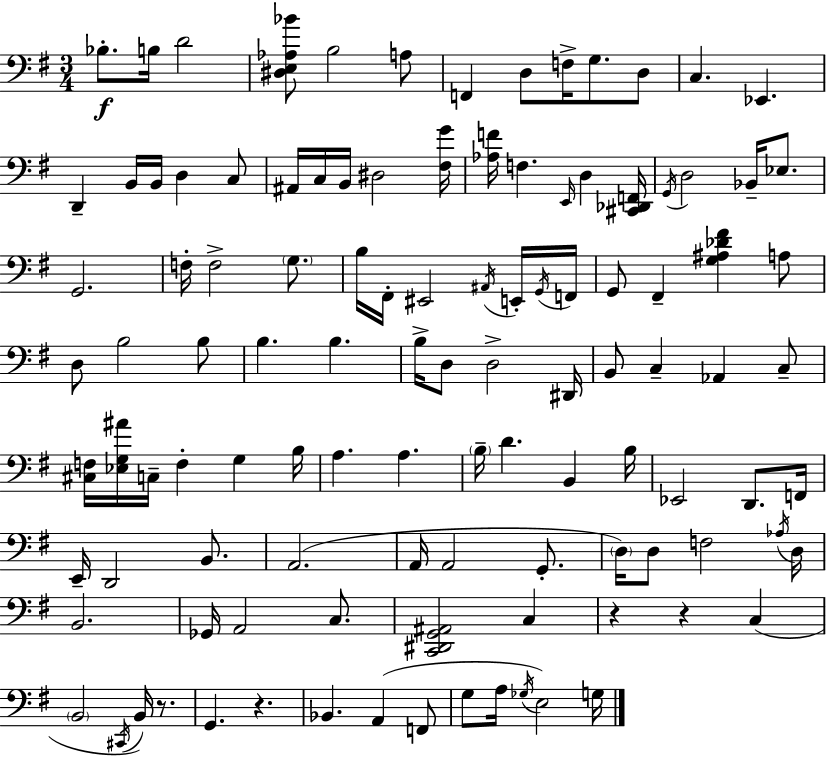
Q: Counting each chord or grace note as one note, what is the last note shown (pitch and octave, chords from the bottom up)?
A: G3